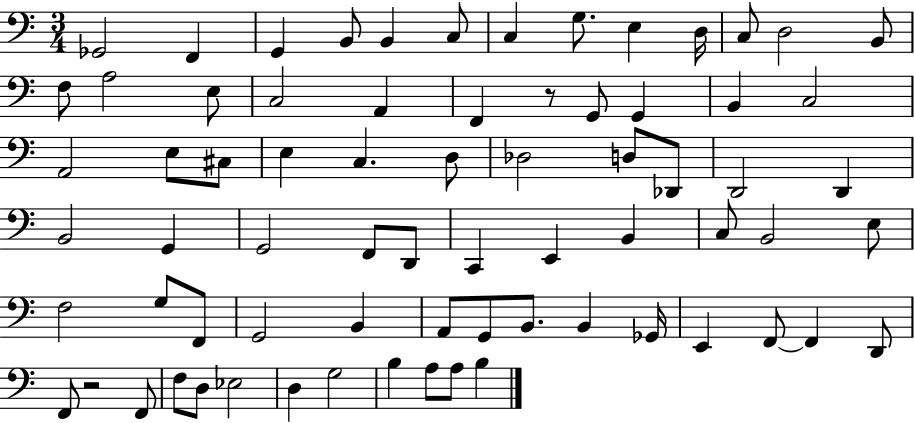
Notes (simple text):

Gb2/h F2/q G2/q B2/e B2/q C3/e C3/q G3/e. E3/q D3/s C3/e D3/h B2/e F3/e A3/h E3/e C3/h A2/q F2/q R/e G2/e G2/q B2/q C3/h A2/h E3/e C#3/e E3/q C3/q. D3/e Db3/h D3/e Db2/e D2/h D2/q B2/h G2/q G2/h F2/e D2/e C2/q E2/q B2/q C3/e B2/h E3/e F3/h G3/e F2/e G2/h B2/q A2/e G2/e B2/e. B2/q Gb2/s E2/q F2/e F2/q D2/e F2/e R/h F2/e F3/e D3/e Eb3/h D3/q G3/h B3/q A3/e A3/e B3/q